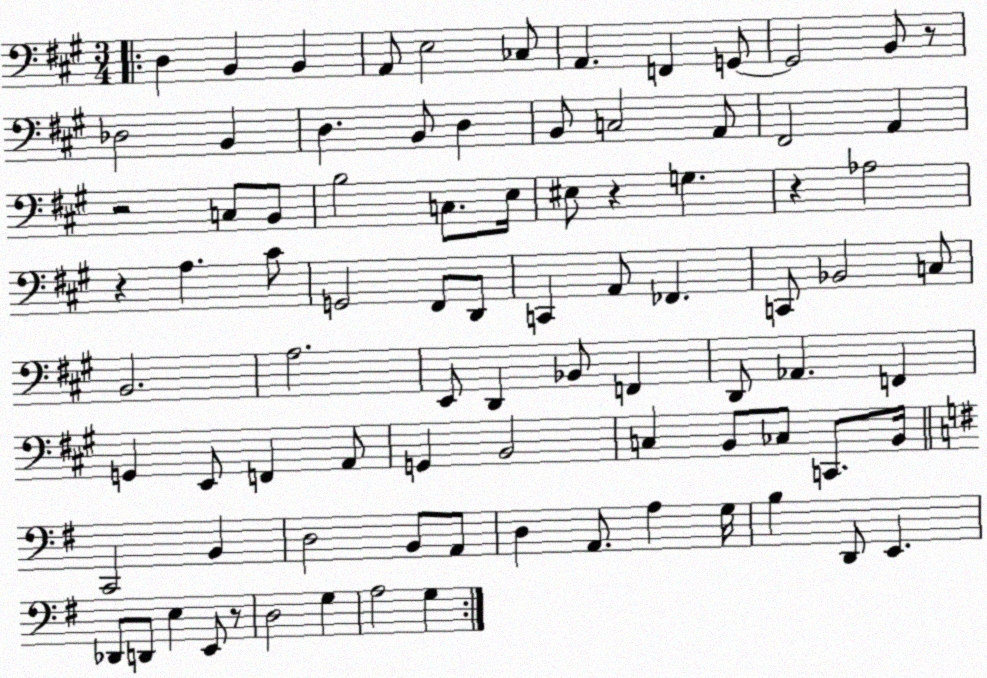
X:1
T:
M:3/4
L:1/8
K:A clef=bass
|: D,2 B,,2 B,,2 | A,, E,4 _C, | A,,3 =F,,2 =G,,- | =G,,4 B,, z |
_D,4 B,,2 | D,3 B,, D,2 | B,, =C,4 A,, | F,,4 A,,2 |
z4 =C, B,, | B,4 =C,3/2 E,/2 | ^E, z2 =G,3 | z2 _A,4 |
z2 A,3 C | =G,,4 F,, D,, | =C,,2 A,, _F,,3 | =C,, _B,,4 =C, |
B,,6 | A,6 | E,, D,,2 _B,, =F,,2 | D,, _A,,3 =F,,2 |
=G,,2 E,, =F,,2 A,, | =G,,2 B,,4 | =C,2 B,, _C, =C,,3/2 B,,/2 ||
K:G clef=bass
C,,4 B,,2 | D,4 B,, A,, | D,2 A,,3/2 A,2 G,/2 | B,2 D,, E,,3 |
_D,, =D,, E,2 E,, z | D,4 G,2 | A,4 G,2 :|